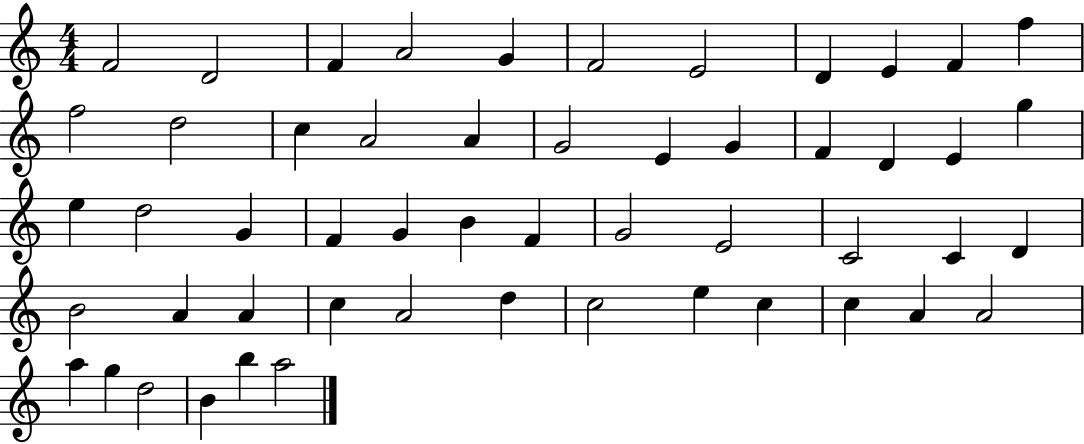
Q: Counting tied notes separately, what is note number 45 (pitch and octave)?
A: C5